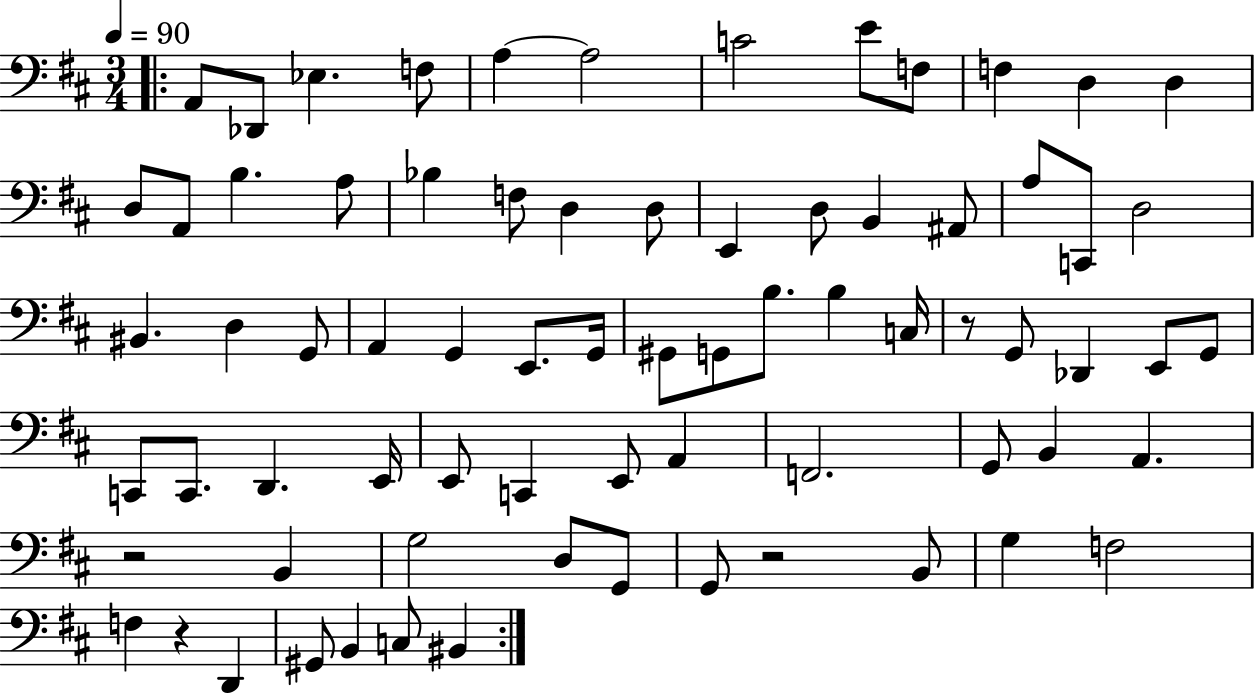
A2/e Db2/e Eb3/q. F3/e A3/q A3/h C4/h E4/e F3/e F3/q D3/q D3/q D3/e A2/e B3/q. A3/e Bb3/q F3/e D3/q D3/e E2/q D3/e B2/q A#2/e A3/e C2/e D3/h B#2/q. D3/q G2/e A2/q G2/q E2/e. G2/s G#2/e G2/e B3/e. B3/q C3/s R/e G2/e Db2/q E2/e G2/e C2/e C2/e. D2/q. E2/s E2/e C2/q E2/e A2/q F2/h. G2/e B2/q A2/q. R/h B2/q G3/h D3/e G2/e G2/e R/h B2/e G3/q F3/h F3/q R/q D2/q G#2/e B2/q C3/e B#2/q